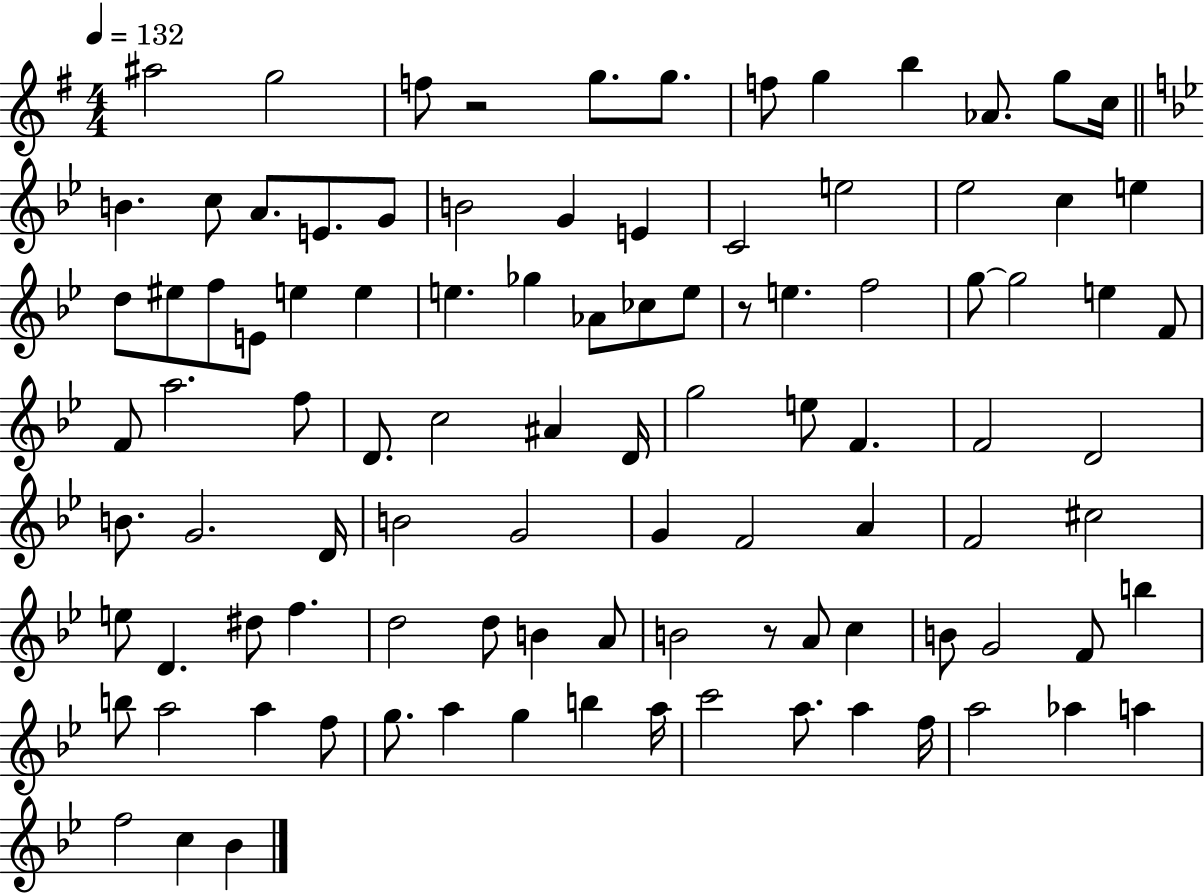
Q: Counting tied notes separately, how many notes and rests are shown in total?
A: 100